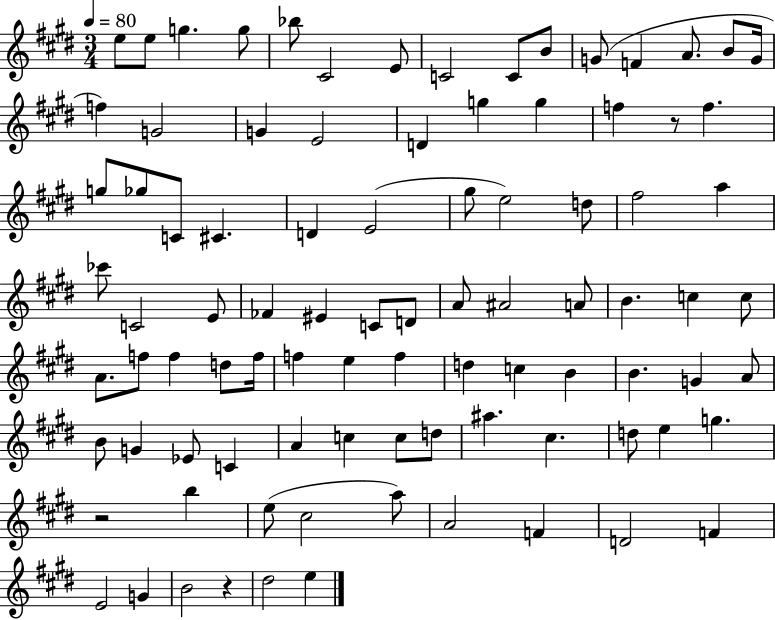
{
  \clef treble
  \numericTimeSignature
  \time 3/4
  \key e \major
  \tempo 4 = 80
  e''8 e''8 g''4. g''8 | bes''8 cis'2 e'8 | c'2 c'8 b'8 | g'8( f'4 a'8. b'8 g'16 | \break f''4) g'2 | g'4 e'2 | d'4 g''4 g''4 | f''4 r8 f''4. | \break g''8 ges''8 c'8 cis'4. | d'4 e'2( | gis''8 e''2) d''8 | fis''2 a''4 | \break ces'''8 c'2 e'8 | fes'4 eis'4 c'8 d'8 | a'8 ais'2 a'8 | b'4. c''4 c''8 | \break a'8. f''8 f''4 d''8 f''16 | f''4 e''4 f''4 | d''4 c''4 b'4 | b'4. g'4 a'8 | \break b'8 g'4 ees'8 c'4 | a'4 c''4 c''8 d''8 | ais''4. cis''4. | d''8 e''4 g''4. | \break r2 b''4 | e''8( cis''2 a''8) | a'2 f'4 | d'2 f'4 | \break e'2 g'4 | b'2 r4 | dis''2 e''4 | \bar "|."
}